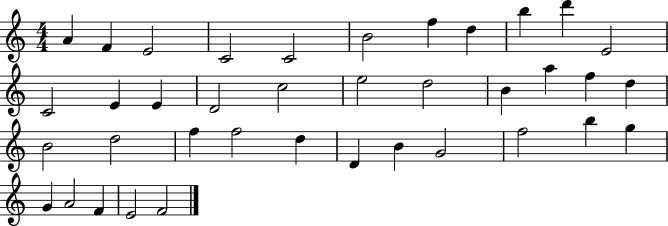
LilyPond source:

{
  \clef treble
  \numericTimeSignature
  \time 4/4
  \key c \major
  a'4 f'4 e'2 | c'2 c'2 | b'2 f''4 d''4 | b''4 d'''4 e'2 | \break c'2 e'4 e'4 | d'2 c''2 | e''2 d''2 | b'4 a''4 f''4 d''4 | \break b'2 d''2 | f''4 f''2 d''4 | d'4 b'4 g'2 | f''2 b''4 g''4 | \break g'4 a'2 f'4 | e'2 f'2 | \bar "|."
}